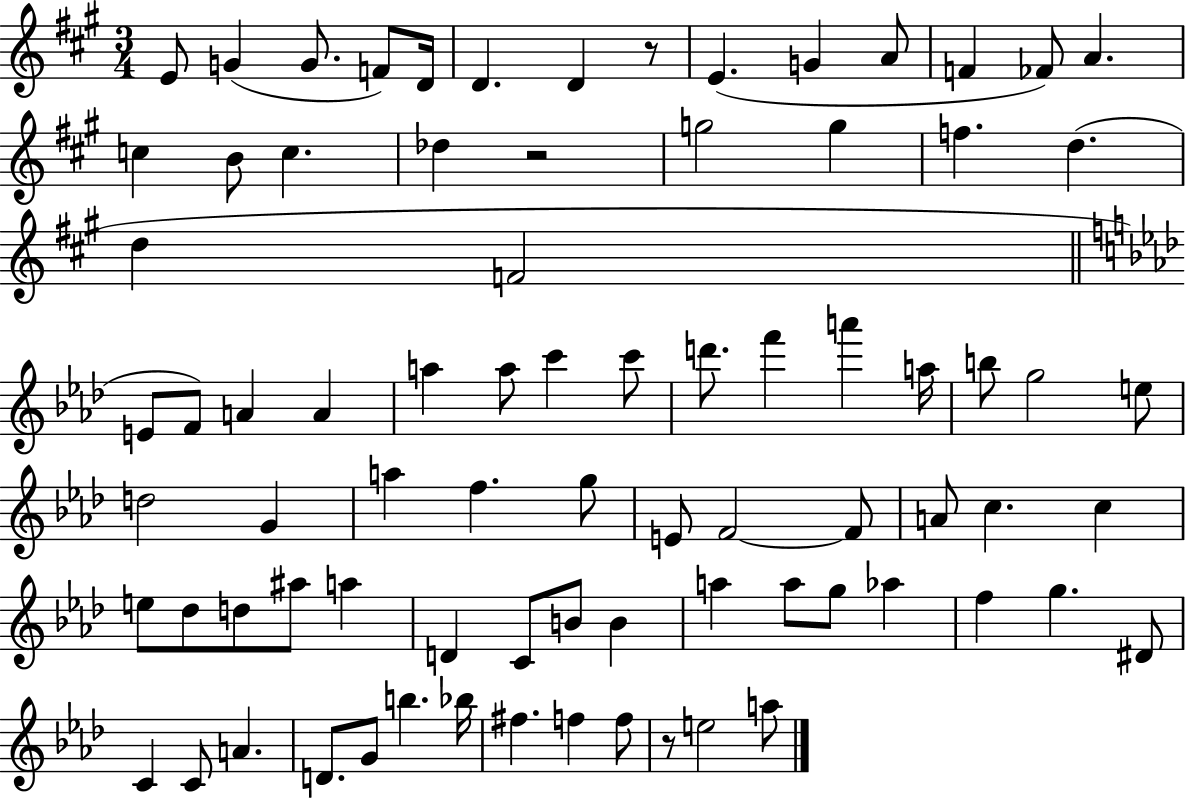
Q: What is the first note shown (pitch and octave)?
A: E4